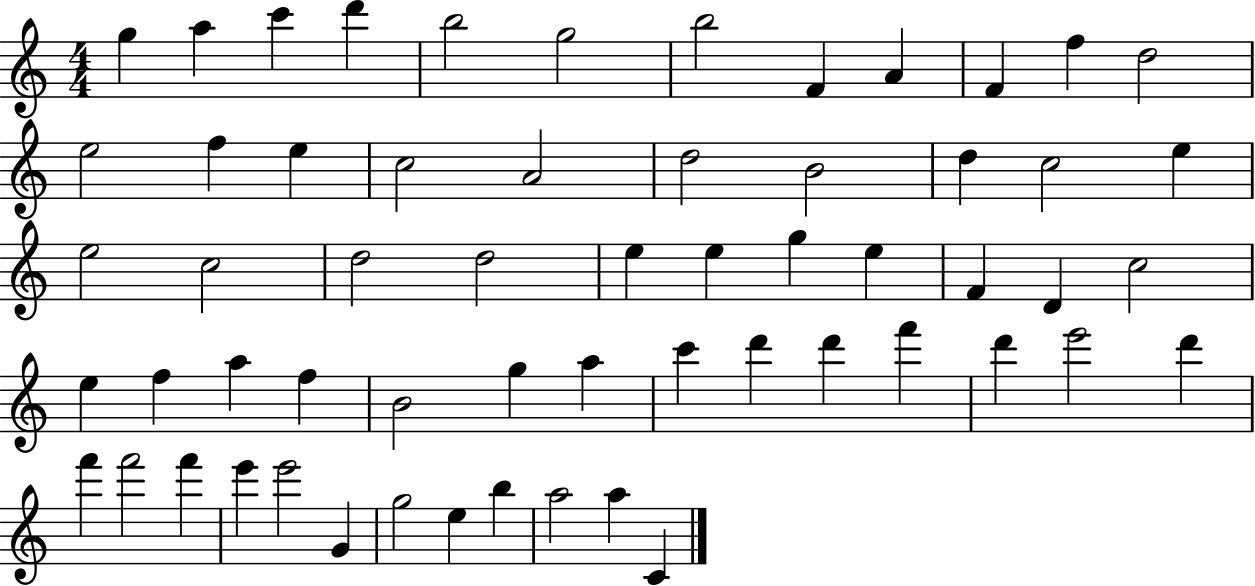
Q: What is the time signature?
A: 4/4